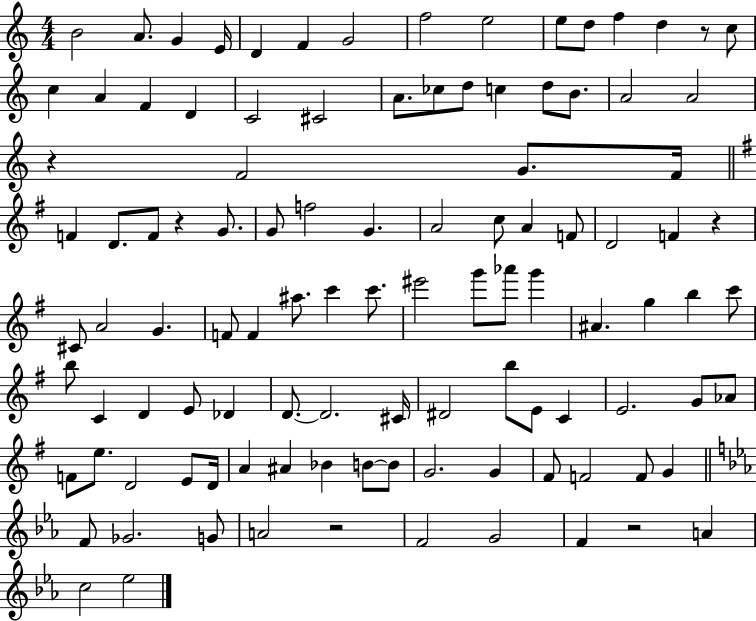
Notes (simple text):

B4/h A4/e. G4/q E4/s D4/q F4/q G4/h F5/h E5/h E5/e D5/e F5/q D5/q R/e C5/e C5/q A4/q F4/q D4/q C4/h C#4/h A4/e. Cb5/e D5/e C5/q D5/e B4/e. A4/h A4/h R/q F4/h G4/e. F4/s F4/q D4/e. F4/e R/q G4/e. G4/e F5/h G4/q. A4/h C5/e A4/q F4/e D4/h F4/q R/q C#4/e A4/h G4/q. F4/e F4/q A#5/e. C6/q C6/e. E#6/h G6/e Ab6/e G6/q A#4/q. G5/q B5/q C6/e B5/e C4/q D4/q E4/e Db4/q D4/e. D4/h. C#4/s D#4/h B5/e E4/e C4/q E4/h. G4/e Ab4/e F4/e E5/e. D4/h E4/e D4/s A4/q A#4/q Bb4/q B4/e B4/e G4/h. G4/q F#4/e F4/h F4/e G4/q F4/e Gb4/h. G4/e A4/h R/h F4/h G4/h F4/q R/h A4/q C5/h Eb5/h